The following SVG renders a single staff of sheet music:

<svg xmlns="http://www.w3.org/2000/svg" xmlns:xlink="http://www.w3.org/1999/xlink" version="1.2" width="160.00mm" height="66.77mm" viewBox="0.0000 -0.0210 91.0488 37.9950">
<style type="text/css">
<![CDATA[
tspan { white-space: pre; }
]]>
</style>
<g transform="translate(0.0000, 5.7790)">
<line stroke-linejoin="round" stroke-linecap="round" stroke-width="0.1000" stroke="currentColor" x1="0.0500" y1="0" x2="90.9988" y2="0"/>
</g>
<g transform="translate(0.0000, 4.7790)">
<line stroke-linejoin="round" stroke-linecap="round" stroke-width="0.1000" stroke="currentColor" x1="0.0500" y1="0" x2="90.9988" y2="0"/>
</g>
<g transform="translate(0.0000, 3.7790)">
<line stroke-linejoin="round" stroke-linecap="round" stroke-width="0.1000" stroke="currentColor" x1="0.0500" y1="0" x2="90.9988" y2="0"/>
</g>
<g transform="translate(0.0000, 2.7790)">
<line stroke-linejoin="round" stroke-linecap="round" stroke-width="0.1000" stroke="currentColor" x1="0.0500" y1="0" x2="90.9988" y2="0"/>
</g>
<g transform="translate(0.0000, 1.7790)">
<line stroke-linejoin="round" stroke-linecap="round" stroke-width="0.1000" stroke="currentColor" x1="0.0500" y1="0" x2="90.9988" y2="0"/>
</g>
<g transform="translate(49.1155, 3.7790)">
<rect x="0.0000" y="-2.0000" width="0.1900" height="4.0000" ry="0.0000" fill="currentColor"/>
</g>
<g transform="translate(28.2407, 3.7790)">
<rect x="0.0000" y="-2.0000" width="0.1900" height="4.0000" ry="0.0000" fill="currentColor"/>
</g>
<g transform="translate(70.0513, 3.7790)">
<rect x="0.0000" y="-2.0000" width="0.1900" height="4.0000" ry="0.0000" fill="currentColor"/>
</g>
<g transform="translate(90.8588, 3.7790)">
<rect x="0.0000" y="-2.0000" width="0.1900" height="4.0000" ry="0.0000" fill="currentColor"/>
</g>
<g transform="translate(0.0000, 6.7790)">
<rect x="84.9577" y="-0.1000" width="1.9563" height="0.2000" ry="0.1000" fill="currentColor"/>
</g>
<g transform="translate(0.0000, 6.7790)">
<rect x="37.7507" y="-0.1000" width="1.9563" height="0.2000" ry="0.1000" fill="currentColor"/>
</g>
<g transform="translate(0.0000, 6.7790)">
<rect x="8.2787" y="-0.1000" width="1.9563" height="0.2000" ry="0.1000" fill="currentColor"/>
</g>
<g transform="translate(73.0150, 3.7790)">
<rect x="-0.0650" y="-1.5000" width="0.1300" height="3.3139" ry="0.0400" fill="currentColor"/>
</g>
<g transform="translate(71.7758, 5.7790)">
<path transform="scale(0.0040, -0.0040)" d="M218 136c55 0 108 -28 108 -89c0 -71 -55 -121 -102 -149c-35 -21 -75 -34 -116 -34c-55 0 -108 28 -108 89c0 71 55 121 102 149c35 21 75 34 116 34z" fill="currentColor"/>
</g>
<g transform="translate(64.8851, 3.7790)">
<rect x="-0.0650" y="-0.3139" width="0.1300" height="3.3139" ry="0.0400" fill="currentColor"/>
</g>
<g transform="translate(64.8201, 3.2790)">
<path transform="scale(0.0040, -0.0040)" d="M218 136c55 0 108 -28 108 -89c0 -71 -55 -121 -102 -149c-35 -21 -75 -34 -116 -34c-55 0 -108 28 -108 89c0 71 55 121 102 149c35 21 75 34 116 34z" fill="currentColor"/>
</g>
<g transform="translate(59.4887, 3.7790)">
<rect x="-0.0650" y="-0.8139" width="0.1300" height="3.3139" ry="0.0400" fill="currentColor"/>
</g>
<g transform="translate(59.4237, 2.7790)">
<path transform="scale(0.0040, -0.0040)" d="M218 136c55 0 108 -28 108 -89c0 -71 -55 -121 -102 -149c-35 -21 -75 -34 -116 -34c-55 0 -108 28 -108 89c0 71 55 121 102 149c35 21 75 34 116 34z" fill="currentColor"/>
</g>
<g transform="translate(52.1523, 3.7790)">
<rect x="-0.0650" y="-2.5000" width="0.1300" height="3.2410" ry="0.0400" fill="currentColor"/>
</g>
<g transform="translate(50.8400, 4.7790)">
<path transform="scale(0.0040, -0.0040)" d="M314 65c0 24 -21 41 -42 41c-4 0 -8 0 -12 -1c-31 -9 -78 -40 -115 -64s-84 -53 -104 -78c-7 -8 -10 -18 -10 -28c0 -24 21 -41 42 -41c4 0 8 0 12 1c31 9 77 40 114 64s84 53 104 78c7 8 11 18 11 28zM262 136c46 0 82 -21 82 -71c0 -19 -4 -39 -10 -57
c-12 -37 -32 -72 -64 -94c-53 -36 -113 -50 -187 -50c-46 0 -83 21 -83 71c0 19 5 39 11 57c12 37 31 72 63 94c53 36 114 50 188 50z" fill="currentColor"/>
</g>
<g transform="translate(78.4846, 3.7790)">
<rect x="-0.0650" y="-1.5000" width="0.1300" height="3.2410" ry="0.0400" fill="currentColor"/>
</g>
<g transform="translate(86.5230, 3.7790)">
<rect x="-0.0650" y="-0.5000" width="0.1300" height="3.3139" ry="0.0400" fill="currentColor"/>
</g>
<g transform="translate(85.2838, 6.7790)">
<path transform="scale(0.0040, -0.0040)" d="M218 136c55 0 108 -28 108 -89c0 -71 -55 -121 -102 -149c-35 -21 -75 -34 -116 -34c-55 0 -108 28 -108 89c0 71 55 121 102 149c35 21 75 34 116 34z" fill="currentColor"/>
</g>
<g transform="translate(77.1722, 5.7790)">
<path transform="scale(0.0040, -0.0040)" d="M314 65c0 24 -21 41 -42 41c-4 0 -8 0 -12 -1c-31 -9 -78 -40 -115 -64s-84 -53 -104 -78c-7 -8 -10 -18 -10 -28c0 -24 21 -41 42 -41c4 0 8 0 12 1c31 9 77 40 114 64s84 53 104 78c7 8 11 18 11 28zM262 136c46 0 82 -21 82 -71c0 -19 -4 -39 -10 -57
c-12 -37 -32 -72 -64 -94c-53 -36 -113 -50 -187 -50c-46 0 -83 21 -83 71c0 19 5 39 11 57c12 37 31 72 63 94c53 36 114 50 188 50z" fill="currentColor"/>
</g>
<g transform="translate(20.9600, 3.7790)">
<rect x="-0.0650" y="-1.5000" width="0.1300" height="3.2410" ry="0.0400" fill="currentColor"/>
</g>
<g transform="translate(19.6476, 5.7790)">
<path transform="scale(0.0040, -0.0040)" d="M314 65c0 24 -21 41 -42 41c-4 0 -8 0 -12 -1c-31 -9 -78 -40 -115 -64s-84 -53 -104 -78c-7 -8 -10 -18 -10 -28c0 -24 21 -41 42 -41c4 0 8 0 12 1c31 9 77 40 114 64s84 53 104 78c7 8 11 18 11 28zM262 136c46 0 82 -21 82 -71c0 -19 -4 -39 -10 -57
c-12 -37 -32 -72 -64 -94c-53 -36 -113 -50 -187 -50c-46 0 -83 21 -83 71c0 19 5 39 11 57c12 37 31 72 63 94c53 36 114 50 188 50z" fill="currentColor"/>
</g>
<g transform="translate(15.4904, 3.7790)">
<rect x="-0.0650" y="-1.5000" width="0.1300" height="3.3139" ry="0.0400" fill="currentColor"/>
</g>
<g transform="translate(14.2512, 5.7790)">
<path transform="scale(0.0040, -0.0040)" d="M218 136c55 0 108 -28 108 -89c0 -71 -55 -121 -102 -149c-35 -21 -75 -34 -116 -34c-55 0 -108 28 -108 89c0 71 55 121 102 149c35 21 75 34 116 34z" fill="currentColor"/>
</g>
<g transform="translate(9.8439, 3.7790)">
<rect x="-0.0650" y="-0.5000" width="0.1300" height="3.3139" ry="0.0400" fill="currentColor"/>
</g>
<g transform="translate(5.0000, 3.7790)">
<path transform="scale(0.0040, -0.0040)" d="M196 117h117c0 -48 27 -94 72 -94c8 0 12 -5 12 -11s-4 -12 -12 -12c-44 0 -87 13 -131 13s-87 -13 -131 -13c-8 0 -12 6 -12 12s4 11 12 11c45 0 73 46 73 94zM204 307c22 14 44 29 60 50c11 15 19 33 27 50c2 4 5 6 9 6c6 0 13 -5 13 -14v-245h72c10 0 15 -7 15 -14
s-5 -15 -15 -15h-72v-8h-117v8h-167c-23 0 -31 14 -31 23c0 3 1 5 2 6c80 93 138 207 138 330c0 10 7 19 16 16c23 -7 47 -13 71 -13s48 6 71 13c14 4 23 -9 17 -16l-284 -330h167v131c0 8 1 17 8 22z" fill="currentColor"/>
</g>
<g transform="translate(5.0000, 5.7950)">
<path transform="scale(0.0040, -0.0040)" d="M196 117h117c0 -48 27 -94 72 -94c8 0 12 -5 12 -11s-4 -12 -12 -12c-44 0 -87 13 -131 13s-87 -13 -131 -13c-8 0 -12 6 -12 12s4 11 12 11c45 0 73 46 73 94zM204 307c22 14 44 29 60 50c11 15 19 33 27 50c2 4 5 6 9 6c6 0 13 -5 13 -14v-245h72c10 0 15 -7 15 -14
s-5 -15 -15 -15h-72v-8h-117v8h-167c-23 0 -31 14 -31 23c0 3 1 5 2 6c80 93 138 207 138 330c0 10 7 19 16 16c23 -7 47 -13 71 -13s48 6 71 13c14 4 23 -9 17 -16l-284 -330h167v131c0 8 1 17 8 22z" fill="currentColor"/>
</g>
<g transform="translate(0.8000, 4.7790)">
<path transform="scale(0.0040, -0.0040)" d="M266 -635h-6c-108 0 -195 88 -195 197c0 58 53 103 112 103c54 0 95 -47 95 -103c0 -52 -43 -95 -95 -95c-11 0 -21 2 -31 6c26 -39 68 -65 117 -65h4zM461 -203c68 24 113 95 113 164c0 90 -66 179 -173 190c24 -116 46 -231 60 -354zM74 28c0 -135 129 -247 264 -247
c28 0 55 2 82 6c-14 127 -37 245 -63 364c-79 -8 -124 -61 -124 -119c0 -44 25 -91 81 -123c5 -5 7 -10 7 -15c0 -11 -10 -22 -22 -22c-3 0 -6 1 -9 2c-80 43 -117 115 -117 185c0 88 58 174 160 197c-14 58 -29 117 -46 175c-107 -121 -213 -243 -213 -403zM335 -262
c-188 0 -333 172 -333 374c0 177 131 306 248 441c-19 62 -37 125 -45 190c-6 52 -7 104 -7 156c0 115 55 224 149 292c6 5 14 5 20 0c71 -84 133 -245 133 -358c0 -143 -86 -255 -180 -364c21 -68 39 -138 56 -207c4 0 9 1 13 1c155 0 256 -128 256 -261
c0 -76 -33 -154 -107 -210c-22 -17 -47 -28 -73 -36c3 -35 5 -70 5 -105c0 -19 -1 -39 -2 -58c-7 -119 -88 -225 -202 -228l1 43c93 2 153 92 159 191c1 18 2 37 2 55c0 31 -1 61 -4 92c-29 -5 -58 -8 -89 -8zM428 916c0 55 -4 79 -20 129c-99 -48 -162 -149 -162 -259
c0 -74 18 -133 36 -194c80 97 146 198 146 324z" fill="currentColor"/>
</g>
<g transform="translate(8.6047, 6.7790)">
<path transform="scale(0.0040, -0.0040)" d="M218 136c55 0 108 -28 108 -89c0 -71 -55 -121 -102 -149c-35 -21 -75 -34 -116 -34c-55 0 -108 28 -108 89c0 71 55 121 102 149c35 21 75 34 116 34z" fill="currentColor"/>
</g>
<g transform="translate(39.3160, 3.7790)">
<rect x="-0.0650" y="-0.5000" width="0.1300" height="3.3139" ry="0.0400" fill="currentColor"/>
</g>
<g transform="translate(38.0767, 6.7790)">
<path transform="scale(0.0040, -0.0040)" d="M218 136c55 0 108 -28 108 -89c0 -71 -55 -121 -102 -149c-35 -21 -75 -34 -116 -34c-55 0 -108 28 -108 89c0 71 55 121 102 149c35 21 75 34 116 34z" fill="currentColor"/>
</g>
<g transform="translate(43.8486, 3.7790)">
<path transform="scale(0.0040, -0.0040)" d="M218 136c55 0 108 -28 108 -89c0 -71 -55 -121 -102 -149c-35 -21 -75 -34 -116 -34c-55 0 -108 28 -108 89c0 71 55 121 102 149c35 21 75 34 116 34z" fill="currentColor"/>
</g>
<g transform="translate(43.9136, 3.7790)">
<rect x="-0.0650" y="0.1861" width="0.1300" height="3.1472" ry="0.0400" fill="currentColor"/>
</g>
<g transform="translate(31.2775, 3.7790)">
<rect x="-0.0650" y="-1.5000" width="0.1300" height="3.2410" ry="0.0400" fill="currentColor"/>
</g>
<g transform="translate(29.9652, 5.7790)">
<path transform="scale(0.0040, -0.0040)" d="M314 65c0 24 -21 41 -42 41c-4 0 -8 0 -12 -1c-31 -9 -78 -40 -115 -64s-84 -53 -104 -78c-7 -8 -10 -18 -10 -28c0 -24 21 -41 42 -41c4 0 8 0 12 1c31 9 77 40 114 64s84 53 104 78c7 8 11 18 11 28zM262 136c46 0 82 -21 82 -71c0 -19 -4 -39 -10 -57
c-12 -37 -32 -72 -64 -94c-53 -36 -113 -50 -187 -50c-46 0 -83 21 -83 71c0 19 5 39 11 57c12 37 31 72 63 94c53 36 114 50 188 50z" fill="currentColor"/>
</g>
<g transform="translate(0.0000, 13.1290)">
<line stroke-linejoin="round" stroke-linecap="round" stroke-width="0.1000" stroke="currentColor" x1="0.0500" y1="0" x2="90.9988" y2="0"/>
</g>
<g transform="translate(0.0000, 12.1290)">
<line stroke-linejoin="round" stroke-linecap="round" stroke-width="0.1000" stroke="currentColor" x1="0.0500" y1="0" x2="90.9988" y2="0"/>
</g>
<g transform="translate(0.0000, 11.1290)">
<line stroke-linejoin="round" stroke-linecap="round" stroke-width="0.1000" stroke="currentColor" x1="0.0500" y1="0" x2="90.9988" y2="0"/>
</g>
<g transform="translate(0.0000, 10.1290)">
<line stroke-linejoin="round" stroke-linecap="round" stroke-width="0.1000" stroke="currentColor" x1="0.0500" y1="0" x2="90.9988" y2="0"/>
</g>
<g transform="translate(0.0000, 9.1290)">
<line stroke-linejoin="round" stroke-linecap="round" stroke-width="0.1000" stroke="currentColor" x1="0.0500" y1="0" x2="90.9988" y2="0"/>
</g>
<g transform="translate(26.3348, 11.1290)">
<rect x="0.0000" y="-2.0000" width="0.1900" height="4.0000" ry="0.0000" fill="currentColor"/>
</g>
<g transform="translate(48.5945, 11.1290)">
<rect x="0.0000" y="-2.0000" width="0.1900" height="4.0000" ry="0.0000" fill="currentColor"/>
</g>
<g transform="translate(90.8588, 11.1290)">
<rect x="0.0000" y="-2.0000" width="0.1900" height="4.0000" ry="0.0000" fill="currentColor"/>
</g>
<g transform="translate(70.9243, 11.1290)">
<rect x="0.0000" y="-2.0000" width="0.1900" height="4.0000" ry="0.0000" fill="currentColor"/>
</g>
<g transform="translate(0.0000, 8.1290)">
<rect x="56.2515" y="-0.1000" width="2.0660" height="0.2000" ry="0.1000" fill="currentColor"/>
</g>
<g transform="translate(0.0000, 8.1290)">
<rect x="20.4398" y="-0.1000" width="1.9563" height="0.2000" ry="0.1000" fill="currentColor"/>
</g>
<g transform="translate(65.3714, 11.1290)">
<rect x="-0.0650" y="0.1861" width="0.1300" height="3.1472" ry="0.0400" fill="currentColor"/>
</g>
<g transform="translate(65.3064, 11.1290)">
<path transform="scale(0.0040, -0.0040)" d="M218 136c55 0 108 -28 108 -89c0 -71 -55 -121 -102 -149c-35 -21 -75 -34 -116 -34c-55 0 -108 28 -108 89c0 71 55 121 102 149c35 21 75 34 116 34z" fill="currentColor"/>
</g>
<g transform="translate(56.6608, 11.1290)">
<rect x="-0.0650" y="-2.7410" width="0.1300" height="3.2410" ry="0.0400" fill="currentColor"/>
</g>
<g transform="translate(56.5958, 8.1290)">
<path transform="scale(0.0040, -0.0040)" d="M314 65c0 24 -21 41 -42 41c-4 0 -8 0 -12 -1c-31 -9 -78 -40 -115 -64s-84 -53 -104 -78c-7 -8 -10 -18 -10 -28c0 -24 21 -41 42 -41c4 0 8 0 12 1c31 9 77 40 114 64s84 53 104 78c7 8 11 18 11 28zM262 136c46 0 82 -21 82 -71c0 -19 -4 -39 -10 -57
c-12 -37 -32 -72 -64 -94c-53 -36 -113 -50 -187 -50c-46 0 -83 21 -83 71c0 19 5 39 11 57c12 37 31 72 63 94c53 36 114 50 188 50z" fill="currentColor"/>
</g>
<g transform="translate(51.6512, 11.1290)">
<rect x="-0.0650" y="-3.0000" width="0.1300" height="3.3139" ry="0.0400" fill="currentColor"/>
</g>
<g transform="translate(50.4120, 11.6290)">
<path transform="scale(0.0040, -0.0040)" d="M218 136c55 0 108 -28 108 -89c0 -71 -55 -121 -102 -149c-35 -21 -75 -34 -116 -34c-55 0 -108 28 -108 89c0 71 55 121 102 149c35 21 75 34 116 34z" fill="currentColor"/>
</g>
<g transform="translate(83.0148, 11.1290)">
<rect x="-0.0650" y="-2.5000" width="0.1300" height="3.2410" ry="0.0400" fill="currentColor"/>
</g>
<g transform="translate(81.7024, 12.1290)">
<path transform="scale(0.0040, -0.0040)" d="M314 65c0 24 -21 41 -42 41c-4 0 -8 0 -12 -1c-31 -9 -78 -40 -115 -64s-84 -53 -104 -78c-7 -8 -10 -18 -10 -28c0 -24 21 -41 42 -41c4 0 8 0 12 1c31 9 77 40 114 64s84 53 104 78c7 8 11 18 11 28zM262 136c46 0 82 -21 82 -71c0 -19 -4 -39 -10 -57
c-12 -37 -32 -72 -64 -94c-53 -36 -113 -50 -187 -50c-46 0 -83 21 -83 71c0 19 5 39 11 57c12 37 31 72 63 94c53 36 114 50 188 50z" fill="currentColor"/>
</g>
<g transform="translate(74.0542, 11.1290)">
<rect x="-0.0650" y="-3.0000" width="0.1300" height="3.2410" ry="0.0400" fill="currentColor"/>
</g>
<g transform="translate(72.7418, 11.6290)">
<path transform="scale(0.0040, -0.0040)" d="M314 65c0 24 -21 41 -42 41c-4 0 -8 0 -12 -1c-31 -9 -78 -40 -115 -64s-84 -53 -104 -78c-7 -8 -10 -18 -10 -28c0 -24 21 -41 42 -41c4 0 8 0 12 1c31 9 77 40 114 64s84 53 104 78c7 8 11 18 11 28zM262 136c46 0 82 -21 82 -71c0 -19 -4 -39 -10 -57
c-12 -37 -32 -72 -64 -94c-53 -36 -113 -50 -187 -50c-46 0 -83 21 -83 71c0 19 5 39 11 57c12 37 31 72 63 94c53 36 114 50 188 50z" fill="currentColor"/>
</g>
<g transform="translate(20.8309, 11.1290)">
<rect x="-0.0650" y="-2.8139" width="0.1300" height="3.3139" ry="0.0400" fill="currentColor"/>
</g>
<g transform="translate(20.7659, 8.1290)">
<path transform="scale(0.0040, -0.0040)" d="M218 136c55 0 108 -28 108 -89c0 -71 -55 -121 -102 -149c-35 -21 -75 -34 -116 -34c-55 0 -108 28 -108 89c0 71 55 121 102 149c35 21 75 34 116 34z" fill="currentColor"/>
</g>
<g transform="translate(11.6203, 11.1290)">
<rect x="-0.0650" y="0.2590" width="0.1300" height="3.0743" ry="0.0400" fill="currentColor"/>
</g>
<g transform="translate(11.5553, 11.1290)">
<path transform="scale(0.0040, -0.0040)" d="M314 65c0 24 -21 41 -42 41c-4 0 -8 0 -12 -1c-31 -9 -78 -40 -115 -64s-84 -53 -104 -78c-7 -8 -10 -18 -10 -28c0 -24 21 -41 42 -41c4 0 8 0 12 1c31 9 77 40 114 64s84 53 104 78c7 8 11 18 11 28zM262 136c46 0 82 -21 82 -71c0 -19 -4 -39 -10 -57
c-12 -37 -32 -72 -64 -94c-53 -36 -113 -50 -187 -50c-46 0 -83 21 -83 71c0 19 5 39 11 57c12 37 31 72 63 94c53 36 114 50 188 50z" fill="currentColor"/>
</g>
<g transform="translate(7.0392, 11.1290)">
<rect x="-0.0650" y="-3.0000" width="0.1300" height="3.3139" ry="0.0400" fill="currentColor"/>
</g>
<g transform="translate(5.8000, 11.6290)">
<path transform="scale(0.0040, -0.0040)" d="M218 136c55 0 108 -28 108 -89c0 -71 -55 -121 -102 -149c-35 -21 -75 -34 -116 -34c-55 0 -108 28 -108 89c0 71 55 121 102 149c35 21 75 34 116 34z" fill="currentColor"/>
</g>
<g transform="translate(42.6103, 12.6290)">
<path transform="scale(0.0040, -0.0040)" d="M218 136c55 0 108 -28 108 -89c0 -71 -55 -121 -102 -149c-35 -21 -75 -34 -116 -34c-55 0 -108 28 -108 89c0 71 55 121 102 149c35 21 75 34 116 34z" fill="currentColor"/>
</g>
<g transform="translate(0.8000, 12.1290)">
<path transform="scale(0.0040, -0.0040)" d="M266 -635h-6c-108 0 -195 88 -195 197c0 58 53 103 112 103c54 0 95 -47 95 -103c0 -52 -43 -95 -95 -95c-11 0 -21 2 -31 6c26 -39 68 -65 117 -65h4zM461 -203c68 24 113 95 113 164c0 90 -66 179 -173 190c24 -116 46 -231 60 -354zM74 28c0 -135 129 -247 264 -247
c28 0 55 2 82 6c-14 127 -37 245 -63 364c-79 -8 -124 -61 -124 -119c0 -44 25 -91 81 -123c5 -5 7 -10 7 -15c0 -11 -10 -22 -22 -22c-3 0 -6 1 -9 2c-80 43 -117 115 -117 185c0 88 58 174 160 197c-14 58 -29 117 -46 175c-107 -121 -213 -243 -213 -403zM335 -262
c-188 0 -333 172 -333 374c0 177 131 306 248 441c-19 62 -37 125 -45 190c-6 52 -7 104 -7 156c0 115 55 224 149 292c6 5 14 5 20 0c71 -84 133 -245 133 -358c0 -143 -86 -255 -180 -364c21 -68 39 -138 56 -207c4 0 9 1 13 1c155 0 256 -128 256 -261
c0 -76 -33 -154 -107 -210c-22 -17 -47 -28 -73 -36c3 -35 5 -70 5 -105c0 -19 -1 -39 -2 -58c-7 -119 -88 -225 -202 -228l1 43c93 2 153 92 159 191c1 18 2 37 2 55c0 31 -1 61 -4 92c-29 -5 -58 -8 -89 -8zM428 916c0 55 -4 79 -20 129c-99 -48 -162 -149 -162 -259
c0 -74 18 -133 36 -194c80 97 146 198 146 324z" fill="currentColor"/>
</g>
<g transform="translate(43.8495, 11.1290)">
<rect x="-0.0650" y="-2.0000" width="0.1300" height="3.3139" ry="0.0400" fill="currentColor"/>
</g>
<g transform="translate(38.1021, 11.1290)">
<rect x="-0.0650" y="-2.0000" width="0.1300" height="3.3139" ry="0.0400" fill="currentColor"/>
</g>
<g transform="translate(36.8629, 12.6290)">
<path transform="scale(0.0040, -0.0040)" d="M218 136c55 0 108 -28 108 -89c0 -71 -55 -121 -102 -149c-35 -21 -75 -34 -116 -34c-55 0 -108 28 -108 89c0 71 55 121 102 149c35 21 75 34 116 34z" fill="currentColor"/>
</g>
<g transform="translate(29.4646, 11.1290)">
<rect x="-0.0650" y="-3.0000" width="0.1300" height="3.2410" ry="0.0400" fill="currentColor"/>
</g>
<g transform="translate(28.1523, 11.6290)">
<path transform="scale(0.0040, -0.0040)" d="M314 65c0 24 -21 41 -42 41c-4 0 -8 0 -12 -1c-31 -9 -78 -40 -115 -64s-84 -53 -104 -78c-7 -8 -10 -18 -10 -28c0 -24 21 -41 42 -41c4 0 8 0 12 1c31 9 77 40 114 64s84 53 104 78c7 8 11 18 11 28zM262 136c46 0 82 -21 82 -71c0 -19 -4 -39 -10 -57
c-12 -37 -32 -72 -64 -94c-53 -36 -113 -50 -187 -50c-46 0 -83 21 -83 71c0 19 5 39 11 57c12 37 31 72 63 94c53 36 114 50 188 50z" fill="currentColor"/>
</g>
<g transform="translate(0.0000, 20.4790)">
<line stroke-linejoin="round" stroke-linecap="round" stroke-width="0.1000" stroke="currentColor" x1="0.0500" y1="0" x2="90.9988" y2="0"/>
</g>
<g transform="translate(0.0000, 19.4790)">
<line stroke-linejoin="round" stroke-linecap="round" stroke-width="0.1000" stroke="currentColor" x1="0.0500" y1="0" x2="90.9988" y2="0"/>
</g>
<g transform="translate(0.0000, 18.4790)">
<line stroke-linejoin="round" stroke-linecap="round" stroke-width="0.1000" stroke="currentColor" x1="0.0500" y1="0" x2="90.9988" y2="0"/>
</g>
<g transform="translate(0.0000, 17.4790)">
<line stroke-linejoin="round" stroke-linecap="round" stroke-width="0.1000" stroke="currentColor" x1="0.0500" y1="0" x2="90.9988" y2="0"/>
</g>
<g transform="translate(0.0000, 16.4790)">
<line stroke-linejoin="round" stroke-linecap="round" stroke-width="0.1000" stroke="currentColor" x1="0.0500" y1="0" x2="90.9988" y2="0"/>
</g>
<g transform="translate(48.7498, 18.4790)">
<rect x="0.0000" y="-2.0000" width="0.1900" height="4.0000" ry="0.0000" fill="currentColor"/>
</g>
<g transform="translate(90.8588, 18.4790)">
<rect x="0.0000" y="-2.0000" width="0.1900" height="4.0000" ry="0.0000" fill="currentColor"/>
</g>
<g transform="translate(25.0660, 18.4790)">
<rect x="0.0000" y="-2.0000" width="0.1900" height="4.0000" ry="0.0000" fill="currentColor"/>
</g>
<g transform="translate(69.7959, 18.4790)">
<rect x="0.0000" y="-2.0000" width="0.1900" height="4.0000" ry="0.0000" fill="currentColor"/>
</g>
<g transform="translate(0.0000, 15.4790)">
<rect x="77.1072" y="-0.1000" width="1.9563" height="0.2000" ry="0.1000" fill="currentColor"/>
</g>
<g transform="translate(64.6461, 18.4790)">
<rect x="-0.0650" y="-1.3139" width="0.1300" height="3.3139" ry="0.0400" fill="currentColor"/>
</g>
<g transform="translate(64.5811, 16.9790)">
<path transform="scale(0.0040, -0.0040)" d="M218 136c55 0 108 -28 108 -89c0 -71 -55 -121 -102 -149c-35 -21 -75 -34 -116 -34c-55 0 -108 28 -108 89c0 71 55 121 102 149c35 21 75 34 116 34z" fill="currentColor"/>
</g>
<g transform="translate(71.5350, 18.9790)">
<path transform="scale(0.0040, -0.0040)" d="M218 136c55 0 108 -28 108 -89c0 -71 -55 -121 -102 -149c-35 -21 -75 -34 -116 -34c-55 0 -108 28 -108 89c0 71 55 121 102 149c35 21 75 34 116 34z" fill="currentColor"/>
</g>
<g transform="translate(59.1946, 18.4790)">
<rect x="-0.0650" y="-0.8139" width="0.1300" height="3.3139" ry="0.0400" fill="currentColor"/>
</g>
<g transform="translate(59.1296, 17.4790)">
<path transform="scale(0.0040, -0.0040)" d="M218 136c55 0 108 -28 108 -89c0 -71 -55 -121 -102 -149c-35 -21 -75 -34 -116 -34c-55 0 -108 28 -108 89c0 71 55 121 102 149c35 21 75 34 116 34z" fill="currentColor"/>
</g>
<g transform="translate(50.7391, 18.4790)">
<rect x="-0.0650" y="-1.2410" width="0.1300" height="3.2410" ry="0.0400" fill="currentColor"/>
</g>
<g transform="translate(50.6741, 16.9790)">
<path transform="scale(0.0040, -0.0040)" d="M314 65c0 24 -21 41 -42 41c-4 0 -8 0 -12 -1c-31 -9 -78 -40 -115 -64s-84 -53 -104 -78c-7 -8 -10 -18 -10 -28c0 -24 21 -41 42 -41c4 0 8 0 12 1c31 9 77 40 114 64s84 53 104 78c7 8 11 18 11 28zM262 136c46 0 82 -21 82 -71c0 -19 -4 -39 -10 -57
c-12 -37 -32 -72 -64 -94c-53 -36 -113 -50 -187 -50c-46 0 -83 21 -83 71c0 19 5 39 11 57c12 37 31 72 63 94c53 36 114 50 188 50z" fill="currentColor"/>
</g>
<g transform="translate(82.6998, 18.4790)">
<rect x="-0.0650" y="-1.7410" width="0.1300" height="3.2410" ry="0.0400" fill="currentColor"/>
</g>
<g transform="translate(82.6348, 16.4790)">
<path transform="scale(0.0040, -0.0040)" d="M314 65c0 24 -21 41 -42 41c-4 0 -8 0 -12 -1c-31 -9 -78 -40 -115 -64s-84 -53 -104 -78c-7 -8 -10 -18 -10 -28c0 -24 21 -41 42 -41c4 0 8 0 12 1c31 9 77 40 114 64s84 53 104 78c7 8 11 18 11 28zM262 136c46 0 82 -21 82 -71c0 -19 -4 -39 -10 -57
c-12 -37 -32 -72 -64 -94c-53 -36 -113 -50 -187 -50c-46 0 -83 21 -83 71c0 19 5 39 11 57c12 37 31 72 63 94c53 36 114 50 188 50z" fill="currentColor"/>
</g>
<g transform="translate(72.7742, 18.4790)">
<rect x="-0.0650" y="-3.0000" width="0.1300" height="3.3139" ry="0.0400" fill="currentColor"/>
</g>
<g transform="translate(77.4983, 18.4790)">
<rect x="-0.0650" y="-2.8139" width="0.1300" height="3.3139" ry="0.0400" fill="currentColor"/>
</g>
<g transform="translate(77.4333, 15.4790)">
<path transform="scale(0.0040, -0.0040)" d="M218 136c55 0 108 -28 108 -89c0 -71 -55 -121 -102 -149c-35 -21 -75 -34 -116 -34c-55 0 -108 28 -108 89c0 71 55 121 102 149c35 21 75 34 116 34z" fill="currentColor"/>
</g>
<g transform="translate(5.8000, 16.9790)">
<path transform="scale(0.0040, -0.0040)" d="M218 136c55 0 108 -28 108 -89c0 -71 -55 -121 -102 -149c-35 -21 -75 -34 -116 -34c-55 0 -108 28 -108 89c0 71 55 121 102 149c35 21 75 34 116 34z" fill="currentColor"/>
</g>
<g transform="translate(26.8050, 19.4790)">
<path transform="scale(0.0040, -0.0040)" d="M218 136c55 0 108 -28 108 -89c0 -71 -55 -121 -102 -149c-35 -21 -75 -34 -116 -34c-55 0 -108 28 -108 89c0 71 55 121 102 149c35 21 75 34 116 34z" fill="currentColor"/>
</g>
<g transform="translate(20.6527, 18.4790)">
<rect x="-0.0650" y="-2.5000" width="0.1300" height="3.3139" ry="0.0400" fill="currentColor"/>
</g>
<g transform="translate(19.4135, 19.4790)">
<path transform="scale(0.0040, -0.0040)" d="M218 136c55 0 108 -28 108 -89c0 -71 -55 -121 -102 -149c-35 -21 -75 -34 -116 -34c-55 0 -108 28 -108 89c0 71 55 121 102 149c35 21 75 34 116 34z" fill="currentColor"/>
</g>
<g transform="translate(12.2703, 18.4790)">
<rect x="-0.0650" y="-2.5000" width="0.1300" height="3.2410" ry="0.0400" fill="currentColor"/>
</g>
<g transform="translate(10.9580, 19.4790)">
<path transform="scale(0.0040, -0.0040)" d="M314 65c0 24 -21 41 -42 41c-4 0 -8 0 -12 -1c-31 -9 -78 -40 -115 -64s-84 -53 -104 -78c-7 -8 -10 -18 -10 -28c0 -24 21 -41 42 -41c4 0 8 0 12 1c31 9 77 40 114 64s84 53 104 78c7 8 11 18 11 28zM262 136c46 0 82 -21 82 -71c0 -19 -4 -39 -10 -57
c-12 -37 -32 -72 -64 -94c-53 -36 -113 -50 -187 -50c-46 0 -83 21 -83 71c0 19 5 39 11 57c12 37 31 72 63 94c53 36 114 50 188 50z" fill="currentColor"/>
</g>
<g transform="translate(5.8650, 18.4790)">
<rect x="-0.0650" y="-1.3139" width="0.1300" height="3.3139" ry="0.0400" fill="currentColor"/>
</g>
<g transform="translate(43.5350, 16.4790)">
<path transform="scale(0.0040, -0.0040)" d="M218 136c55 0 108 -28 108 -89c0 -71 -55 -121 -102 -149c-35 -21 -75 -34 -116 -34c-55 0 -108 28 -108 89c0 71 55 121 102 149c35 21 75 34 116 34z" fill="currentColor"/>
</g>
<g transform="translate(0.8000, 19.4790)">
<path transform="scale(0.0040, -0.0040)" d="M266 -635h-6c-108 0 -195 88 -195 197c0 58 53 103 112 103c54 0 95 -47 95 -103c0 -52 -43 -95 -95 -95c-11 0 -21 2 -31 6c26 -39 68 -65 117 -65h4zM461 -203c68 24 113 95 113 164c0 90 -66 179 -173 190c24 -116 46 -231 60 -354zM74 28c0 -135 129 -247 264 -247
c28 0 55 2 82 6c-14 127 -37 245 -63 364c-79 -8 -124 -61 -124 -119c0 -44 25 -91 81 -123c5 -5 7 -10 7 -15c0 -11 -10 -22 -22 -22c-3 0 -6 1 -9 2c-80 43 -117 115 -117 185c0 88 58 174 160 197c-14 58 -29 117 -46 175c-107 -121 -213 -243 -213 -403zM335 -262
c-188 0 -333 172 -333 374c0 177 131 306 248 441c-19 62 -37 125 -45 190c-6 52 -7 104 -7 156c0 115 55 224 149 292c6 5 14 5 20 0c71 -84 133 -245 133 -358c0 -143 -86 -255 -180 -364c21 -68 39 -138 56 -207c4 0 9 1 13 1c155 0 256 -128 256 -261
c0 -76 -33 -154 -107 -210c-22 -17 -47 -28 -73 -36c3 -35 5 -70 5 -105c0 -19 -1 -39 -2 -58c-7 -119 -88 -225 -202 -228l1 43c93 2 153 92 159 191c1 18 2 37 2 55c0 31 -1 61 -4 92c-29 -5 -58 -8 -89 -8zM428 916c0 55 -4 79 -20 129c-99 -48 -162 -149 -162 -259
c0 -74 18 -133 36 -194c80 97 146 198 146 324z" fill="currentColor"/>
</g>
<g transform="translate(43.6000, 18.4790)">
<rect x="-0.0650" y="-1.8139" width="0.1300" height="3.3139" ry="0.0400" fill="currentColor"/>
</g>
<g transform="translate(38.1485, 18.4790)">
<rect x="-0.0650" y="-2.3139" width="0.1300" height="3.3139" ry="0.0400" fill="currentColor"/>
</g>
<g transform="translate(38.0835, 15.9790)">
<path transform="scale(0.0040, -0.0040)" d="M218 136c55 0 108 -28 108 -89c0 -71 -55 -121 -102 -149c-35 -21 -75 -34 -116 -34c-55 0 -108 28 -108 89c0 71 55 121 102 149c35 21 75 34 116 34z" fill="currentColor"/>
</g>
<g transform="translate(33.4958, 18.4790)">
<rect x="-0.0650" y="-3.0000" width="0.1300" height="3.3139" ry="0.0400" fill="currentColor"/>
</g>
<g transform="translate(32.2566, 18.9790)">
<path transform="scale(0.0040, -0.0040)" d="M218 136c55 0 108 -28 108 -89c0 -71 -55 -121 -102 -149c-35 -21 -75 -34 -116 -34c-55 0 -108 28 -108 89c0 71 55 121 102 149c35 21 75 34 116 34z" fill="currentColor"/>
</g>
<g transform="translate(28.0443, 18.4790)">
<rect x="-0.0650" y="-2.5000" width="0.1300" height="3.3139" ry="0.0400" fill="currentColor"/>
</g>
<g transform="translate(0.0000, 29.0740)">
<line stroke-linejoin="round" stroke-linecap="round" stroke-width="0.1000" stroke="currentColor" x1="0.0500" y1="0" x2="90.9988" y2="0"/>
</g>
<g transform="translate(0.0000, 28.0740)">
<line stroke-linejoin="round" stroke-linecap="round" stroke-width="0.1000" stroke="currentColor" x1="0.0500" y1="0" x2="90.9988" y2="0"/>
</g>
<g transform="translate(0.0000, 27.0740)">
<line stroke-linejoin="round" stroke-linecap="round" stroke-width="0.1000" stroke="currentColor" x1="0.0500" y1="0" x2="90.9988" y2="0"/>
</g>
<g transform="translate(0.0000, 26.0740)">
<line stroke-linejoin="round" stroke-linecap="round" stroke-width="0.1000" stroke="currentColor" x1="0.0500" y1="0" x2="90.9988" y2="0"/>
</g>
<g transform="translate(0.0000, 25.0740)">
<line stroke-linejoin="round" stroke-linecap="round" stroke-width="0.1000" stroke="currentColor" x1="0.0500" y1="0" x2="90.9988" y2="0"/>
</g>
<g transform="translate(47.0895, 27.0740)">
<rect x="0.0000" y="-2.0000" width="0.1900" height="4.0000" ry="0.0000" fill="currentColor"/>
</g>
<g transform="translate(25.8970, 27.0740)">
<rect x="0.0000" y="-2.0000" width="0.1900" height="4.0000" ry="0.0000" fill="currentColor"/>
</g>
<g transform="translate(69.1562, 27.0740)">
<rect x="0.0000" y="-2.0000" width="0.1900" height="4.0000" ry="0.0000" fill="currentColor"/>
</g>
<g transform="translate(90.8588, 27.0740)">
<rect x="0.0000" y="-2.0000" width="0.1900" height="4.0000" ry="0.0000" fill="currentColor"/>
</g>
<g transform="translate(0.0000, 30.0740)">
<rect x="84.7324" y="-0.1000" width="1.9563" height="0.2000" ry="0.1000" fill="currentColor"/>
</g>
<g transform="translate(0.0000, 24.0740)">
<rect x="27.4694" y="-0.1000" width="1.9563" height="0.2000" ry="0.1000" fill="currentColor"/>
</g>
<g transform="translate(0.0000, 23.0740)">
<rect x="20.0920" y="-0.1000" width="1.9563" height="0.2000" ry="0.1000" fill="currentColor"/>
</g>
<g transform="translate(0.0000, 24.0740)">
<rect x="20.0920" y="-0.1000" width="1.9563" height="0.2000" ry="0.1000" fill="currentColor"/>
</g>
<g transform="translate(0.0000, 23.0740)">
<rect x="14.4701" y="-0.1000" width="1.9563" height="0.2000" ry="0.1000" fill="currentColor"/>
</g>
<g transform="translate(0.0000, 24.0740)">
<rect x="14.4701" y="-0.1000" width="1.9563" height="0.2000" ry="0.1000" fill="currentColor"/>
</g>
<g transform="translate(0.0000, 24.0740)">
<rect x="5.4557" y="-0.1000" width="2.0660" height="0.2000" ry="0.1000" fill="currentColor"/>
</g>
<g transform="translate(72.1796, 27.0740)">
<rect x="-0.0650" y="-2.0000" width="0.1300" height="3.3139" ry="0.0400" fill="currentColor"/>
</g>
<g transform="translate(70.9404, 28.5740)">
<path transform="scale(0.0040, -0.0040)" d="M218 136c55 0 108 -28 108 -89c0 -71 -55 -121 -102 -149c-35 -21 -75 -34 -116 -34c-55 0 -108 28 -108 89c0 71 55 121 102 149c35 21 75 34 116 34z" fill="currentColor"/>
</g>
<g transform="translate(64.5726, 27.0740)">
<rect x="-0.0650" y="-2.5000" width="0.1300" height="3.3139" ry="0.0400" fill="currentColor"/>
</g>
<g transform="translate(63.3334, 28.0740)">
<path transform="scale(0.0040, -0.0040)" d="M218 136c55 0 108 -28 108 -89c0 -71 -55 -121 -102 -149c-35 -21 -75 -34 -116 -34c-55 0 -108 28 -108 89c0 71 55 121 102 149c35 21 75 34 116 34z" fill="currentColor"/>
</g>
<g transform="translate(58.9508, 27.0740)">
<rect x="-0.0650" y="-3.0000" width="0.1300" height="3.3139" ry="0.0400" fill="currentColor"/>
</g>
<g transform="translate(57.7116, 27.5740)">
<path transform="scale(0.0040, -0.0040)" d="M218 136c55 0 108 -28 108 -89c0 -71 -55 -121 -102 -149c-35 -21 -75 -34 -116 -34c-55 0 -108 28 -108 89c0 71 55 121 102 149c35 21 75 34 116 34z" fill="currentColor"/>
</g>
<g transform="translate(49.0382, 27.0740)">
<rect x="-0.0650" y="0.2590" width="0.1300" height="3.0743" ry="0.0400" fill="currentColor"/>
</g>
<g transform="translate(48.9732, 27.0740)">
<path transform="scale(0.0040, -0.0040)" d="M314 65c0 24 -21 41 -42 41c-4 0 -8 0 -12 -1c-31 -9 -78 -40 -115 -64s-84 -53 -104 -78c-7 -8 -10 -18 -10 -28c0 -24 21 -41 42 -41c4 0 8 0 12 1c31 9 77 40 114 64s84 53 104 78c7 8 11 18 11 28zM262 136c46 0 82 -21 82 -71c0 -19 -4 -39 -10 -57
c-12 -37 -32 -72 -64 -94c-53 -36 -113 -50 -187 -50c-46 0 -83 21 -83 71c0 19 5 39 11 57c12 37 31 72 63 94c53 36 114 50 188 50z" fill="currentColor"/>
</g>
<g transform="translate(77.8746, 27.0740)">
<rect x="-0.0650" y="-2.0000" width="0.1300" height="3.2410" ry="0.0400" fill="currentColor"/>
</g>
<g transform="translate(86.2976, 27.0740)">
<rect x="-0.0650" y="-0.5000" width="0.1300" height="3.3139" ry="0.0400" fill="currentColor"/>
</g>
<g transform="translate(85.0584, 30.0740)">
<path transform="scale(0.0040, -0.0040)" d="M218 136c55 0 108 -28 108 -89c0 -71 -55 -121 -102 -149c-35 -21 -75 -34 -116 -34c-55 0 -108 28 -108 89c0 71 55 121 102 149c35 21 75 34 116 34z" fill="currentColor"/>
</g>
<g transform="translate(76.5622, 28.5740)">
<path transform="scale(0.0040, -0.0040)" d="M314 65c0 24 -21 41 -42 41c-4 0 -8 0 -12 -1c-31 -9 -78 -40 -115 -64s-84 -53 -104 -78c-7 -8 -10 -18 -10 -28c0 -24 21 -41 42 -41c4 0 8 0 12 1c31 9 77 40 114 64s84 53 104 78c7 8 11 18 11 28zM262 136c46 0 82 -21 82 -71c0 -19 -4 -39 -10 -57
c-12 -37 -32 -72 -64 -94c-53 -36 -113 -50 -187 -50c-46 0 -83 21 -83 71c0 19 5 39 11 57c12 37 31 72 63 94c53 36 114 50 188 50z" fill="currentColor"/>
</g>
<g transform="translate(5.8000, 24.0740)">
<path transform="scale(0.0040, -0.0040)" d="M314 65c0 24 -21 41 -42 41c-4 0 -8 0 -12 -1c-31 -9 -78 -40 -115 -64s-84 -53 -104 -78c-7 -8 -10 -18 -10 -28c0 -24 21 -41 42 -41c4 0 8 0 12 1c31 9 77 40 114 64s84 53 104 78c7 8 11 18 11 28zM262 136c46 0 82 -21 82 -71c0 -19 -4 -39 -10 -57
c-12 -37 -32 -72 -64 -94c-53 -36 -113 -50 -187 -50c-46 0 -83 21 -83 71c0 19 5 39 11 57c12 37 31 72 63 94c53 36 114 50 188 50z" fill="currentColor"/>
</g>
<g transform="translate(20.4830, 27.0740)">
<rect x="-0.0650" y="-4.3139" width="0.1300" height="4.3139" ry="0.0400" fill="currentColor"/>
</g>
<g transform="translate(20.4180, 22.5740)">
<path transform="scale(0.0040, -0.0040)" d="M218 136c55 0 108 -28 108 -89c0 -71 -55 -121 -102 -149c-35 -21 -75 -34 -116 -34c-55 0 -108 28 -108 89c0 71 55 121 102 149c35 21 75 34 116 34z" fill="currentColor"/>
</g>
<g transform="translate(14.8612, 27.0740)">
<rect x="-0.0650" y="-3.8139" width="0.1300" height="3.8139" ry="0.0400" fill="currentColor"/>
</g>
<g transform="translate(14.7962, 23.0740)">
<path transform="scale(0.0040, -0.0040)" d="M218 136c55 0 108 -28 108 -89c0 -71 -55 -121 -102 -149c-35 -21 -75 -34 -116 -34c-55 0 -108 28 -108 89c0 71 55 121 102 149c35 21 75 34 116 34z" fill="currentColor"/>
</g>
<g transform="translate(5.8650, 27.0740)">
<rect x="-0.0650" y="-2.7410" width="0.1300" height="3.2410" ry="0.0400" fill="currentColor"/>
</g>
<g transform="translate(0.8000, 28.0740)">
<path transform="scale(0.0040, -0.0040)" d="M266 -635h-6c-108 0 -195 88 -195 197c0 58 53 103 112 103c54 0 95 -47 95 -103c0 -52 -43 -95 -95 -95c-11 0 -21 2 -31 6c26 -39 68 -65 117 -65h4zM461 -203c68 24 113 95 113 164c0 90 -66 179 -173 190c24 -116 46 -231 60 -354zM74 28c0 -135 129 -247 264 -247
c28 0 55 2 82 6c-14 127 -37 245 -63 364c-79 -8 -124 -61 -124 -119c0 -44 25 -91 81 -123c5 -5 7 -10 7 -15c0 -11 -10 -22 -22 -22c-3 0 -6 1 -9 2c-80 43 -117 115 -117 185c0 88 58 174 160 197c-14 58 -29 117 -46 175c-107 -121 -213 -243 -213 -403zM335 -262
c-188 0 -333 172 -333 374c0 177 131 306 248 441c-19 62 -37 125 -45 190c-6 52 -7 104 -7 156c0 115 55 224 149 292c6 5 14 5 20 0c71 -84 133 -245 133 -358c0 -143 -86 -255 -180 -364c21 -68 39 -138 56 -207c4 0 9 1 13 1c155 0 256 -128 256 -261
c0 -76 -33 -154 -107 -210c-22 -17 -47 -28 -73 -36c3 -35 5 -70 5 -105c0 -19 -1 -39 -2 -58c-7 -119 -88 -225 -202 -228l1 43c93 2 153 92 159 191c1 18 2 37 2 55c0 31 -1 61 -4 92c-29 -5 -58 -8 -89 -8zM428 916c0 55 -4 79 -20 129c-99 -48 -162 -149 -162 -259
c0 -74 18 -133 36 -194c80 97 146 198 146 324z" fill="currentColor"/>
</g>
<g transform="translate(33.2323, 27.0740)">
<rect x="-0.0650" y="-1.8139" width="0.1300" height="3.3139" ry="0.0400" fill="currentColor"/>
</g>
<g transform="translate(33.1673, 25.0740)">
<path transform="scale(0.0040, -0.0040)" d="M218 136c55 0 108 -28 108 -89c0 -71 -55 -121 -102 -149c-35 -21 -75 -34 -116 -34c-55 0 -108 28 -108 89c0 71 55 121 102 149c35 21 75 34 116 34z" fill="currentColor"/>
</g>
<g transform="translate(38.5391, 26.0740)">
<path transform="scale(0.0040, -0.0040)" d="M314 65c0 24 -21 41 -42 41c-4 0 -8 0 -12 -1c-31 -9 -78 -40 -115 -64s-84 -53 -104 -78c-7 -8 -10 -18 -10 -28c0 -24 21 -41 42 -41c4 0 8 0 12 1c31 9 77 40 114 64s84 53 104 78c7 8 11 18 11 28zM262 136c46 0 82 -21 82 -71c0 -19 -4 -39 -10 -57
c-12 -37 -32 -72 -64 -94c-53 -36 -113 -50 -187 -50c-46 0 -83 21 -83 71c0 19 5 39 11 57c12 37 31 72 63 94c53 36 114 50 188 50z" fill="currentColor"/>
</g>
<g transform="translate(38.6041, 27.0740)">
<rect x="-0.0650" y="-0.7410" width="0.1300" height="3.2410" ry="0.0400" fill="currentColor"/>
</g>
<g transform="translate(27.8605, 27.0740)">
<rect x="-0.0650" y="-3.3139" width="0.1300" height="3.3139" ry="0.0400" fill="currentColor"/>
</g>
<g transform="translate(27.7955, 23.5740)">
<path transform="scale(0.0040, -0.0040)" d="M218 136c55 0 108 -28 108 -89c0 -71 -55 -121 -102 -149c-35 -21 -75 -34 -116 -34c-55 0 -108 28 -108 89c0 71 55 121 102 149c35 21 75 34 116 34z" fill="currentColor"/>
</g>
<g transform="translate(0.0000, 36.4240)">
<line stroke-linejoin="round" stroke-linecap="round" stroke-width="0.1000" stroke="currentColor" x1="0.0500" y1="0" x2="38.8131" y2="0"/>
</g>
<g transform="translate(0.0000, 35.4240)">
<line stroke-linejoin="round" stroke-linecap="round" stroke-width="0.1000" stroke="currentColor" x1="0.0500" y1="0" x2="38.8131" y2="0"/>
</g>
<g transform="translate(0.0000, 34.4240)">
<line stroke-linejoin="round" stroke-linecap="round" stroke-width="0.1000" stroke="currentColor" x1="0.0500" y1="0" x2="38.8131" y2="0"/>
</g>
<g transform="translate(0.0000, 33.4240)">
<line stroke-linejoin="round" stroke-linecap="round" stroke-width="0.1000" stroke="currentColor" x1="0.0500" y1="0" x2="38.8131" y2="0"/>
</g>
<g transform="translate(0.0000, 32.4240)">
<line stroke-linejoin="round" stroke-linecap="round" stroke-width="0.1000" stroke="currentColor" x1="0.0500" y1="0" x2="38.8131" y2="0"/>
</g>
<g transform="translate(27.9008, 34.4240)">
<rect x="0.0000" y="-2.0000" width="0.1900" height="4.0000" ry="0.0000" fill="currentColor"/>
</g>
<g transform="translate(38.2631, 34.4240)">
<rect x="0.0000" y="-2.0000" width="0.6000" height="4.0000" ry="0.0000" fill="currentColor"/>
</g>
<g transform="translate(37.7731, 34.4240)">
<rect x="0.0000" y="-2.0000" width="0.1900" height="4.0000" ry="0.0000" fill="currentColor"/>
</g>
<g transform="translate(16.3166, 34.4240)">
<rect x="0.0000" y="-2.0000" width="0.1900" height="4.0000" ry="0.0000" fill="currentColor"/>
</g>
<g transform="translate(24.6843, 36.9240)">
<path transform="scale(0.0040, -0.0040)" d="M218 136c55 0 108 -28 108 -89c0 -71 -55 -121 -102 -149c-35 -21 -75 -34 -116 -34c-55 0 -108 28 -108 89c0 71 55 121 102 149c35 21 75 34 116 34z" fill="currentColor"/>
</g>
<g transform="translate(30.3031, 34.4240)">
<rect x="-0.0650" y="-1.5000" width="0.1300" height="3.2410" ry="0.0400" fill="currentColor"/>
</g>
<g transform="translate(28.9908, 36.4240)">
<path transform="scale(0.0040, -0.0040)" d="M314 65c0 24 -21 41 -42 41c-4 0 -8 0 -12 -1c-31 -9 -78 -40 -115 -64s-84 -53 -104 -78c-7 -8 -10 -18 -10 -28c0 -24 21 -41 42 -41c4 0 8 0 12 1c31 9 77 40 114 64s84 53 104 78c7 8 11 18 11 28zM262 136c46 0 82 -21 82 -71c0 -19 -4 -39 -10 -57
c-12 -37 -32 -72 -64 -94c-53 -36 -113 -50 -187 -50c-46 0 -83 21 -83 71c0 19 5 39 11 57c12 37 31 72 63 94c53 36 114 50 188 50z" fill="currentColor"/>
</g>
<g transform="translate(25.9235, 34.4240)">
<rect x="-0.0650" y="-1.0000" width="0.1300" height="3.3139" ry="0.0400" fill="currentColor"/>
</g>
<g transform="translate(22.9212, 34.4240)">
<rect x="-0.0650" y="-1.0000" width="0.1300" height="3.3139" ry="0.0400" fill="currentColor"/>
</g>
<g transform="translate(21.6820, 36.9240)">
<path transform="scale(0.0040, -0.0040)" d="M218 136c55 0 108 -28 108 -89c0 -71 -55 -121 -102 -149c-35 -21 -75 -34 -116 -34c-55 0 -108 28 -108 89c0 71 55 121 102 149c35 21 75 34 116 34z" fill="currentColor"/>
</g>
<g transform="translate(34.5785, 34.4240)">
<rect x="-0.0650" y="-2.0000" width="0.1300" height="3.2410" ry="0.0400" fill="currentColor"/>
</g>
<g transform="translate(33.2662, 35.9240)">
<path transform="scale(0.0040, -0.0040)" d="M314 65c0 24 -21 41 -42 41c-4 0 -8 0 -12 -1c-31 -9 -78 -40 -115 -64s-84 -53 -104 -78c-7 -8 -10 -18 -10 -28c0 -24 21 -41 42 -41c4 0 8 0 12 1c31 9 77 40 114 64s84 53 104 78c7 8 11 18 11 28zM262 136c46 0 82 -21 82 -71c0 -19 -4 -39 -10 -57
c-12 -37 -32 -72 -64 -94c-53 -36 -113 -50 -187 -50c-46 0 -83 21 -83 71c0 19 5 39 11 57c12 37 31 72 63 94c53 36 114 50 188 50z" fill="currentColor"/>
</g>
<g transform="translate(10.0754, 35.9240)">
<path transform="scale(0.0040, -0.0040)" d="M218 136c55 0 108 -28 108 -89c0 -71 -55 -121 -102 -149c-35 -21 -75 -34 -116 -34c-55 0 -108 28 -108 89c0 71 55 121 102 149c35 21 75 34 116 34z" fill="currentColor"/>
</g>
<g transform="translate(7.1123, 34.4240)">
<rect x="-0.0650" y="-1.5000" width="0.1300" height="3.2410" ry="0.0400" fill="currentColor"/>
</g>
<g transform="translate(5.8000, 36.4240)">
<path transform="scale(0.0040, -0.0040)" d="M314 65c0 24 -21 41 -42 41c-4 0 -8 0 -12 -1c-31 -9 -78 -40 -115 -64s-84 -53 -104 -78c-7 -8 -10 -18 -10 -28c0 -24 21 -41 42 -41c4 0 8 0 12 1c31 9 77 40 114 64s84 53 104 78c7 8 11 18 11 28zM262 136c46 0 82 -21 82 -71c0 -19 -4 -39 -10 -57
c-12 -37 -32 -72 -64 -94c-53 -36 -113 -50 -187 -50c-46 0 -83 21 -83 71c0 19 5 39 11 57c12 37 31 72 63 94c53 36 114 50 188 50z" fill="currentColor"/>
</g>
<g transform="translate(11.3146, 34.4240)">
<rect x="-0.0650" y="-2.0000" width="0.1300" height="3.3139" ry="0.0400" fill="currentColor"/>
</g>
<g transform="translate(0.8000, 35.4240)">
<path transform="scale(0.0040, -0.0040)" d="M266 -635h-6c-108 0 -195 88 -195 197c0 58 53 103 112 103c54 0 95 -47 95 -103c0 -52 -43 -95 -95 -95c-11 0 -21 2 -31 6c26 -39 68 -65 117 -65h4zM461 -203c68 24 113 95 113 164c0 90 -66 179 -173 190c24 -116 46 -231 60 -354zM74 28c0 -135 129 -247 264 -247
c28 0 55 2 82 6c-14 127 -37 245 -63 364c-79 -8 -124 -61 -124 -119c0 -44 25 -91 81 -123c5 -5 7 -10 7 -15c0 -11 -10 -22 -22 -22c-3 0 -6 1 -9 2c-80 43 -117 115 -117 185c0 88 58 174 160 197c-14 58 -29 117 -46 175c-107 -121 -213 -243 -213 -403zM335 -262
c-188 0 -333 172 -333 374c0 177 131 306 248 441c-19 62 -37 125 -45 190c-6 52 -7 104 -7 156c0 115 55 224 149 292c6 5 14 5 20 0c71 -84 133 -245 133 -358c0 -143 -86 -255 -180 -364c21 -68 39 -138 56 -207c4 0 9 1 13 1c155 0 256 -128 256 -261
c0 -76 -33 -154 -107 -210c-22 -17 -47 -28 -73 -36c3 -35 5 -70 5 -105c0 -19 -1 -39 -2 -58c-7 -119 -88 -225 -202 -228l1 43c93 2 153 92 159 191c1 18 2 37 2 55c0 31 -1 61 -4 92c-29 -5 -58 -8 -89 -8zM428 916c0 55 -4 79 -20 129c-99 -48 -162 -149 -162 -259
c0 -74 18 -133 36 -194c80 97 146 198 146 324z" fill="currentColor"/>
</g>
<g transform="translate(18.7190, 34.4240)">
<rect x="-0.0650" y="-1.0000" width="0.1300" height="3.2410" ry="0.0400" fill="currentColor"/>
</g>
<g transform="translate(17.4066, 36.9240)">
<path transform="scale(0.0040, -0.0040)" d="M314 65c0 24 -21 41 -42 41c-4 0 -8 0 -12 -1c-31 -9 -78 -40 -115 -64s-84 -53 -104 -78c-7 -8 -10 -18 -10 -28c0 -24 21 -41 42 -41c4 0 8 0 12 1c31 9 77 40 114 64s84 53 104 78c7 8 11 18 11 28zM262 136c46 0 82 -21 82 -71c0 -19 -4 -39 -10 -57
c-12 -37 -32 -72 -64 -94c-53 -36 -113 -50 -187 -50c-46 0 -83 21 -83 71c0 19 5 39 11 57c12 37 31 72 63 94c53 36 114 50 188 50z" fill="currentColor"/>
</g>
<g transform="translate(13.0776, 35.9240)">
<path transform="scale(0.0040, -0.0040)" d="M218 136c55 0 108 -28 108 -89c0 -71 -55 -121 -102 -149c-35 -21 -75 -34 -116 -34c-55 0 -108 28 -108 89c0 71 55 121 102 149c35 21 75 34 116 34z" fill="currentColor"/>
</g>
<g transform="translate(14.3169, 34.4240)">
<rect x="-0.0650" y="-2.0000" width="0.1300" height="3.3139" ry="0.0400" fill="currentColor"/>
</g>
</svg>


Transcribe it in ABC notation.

X:1
T:
M:4/4
L:1/8
K:C
C2 E2 E4 | E4 C2 B2 | G4 d2 c2 | E2 E4 C2 |
A2 B4 a2 | A4 F2 F2 | A2 a4 B2 | A4 G4 |
e2 G4 G2 | G2 A2 g2 f2 | e4 d2 e2 | A2 a2 f4 |
a4 c'2 d'2 | b2 f2 d4 | B4 A2 G2 | F2 F4 C2 |
E4 F2 F2 | D4 D2 D2 | E4 F4 |]